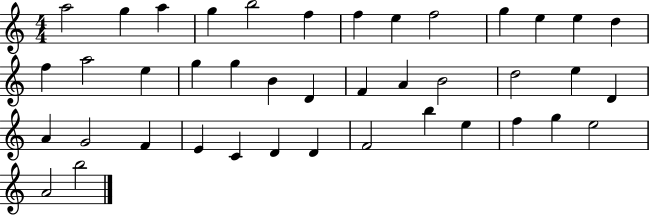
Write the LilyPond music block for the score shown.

{
  \clef treble
  \numericTimeSignature
  \time 4/4
  \key c \major
  a''2 g''4 a''4 | g''4 b''2 f''4 | f''4 e''4 f''2 | g''4 e''4 e''4 d''4 | \break f''4 a''2 e''4 | g''4 g''4 b'4 d'4 | f'4 a'4 b'2 | d''2 e''4 d'4 | \break a'4 g'2 f'4 | e'4 c'4 d'4 d'4 | f'2 b''4 e''4 | f''4 g''4 e''2 | \break a'2 b''2 | \bar "|."
}